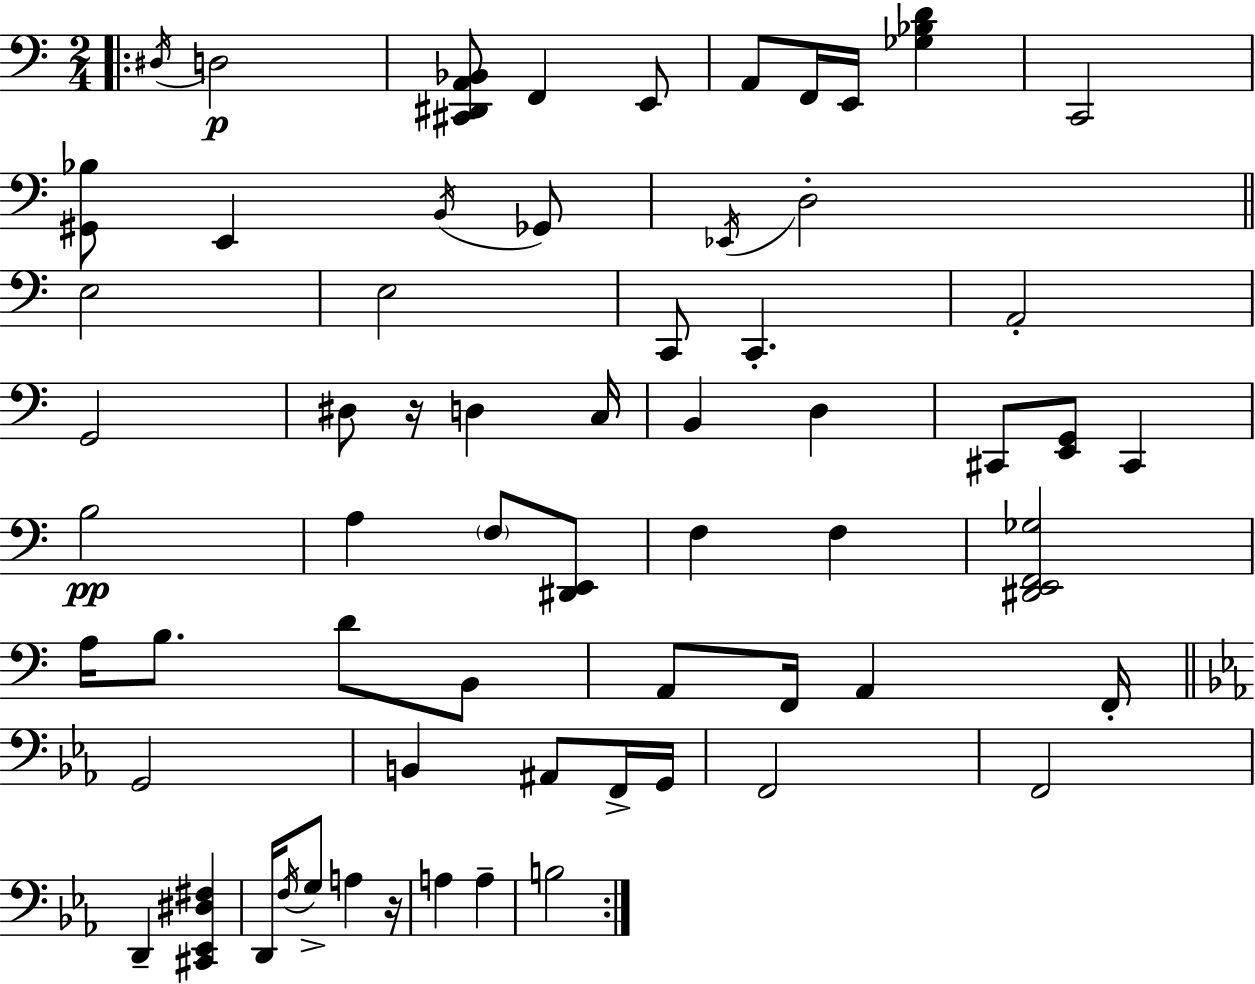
X:1
T:
M:2/4
L:1/8
K:Am clef=bass
|: {/^D,/2} !p!=D,4 | [^C,,^D,,A,,_B,,] F,,2 E,, | A,, F,,/2 E,,/2 [_G,_B,D]2 | C,,4 |
[^G,,_B,] E,,2 {/=B,,/2} _G,, | {/_E,,/2} .D,4 ||
K:C clef=bass
E,4 | E,4 | C,, .C,,3 | .A,,4 |
G,,4 | ^D, z/2 =D,2 C,/2 | B,,2 D,2 | ^C,, [E,,G,,] ^C,,2 |
!pp!B,4 | A,2 F, [^D,,E,,] | F,2 F,2 | [^D,,E,,F,,_G,]4 |
A,/2 B,3/2 D B,, | A,, F,,/2 A,,2 .F,,/2 ||
K:Eb clef=bass
G,,4 | =B,,2 ^A,, !accent!F,,/2 G,,/2 | F,,4 | F,,4 |
!tenuto!D,,2 [^C,,E,,^D,^F,]2 | D,,/2 {/F,/2} !accent!G, =A,2 z/2 | =A,2 !tenuto!=A,2 | =B,4 :|